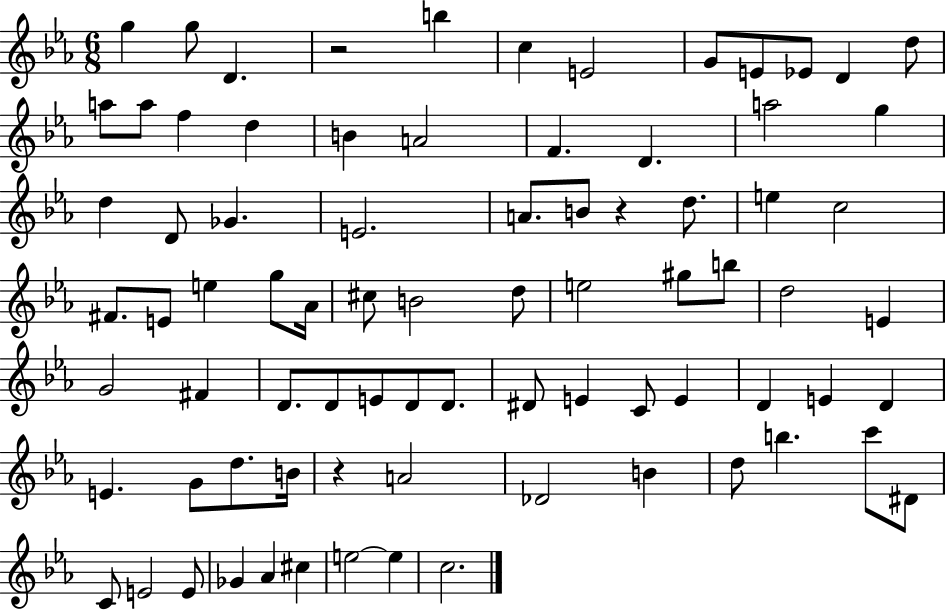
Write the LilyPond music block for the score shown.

{
  \clef treble
  \numericTimeSignature
  \time 6/8
  \key ees \major
  g''4 g''8 d'4. | r2 b''4 | c''4 e'2 | g'8 e'8 ees'8 d'4 d''8 | \break a''8 a''8 f''4 d''4 | b'4 a'2 | f'4. d'4. | a''2 g''4 | \break d''4 d'8 ges'4. | e'2. | a'8. b'8 r4 d''8. | e''4 c''2 | \break fis'8. e'8 e''4 g''8 aes'16 | cis''8 b'2 d''8 | e''2 gis''8 b''8 | d''2 e'4 | \break g'2 fis'4 | d'8. d'8 e'8 d'8 d'8. | dis'8 e'4 c'8 e'4 | d'4 e'4 d'4 | \break e'4. g'8 d''8. b'16 | r4 a'2 | des'2 b'4 | d''8 b''4. c'''8 dis'8 | \break c'8 e'2 e'8 | ges'4 aes'4 cis''4 | e''2~ e''4 | c''2. | \break \bar "|."
}